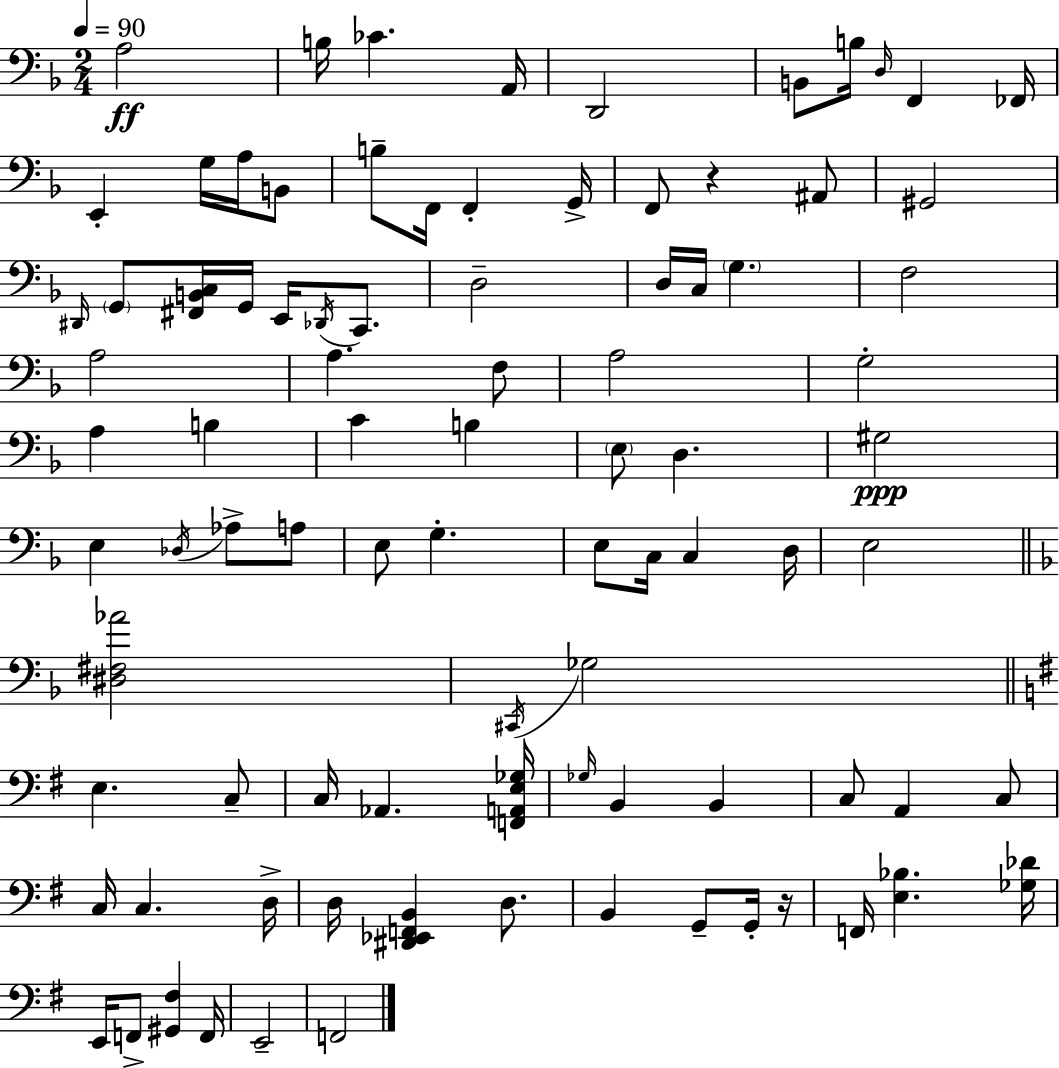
{
  \clef bass
  \numericTimeSignature
  \time 2/4
  \key f \major
  \tempo 4 = 90
  a2\ff | b16 ces'4. a,16 | d,2 | b,8 b16 \grace { d16 } f,4 fes,16 | \break e,4-. g16 a16 b,8 | b8-- f,16 f,4-. g,16-> | f,8 r4 ais,8 | gis,2 | \break \grace { dis,16 } \parenthesize g,8 <fis, b, c>16 g,16 e,16 \acciaccatura { des,16 } c,8. | d2-- | d16 c16 \parenthesize g4. | f2 | \break a2 | a4. f8 | a2 | g2-. | \break a4 b4 | c'4 b4 | \parenthesize e8 d4. | gis2\ppp | \break e4 \acciaccatura { des16 } aes8-> a8 | e8 g4.-. | e8 c16 c4 d16 | e2 | \break \bar "||" \break \key d \minor <dis fis aes'>2 | \acciaccatura { cis,16 } ges2 | \bar "||" \break \key e \minor e4. c8-- | c16 aes,4. <f, a, e ges>16 | \grace { ges16 } b,4 b,4 | c8 a,4 c8 | \break c16 c4. d16-> | d16 <dis, ees, f, b,>4 d8. | b,4 g,8-- g,16-. r16 | f,16 <e bes>4. <ges des'>16 | \break e,16 f,8-> <gis, fis>4 f,16 | e,2-- | f,2 | \bar "|."
}